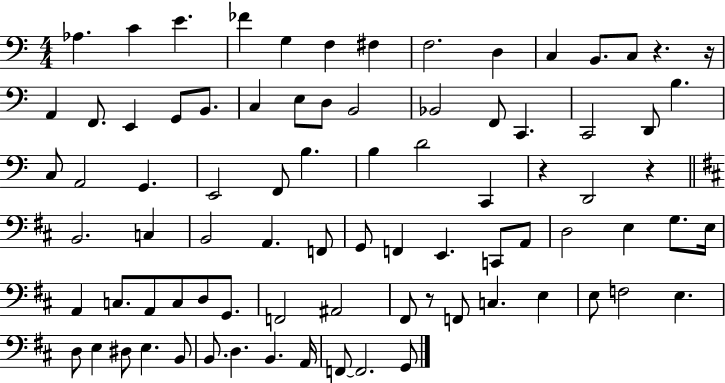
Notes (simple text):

Ab3/q. C4/q E4/q. Fb4/q G3/q F3/q F#3/q F3/h. D3/q C3/q B2/e. C3/e R/q. R/s A2/q F2/e. E2/q G2/e B2/e. C3/q E3/e D3/e B2/h Bb2/h F2/e C2/q. C2/h D2/e B3/q. C3/e A2/h G2/q. E2/h F2/e B3/q. B3/q D4/h C2/q R/q D2/h R/q B2/h. C3/q B2/h A2/q. F2/e G2/e F2/q E2/q. C2/e A2/e D3/h E3/q G3/e. E3/s A2/q C3/e. A2/e C3/e D3/e G2/e. F2/h A#2/h F#2/e R/e F2/e C3/q. E3/q E3/e F3/h E3/q. D3/e E3/q D#3/e E3/q. B2/e B2/e. D3/q. B2/q. A2/s F2/e F2/h. G2/e